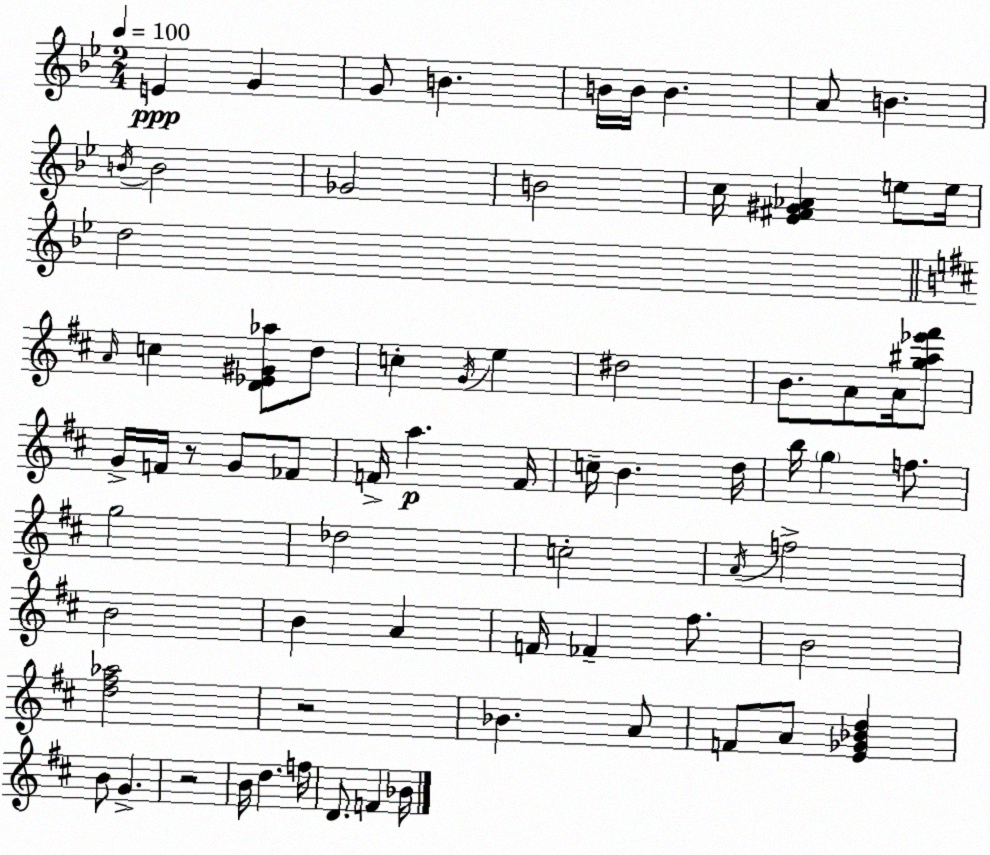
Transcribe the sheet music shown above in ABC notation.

X:1
T:
M:2/4
L:1/8
Q:1/4=100
K:Bb
!ppp!=E2 G2 | G =B3 | =B/2 =B/2 =B3 | A =B3 |
{/=B/2} =B4 | _G4 | =B4 | c/2 [E^F^G_A]2 =e =e/2 |
d4 ||
K:D
{A/2} =c2 [D_E^G_a] d | .=c2 {/G/2} e2 | ^d4 | B3/2 A A/2 [g^a_e'f'] |
!accent!G/2 =F/2 z G _F | !accent!=F/2 !p!a3 =F/2 | !tenuto!=c/2 B3 d/2 | b/2 g2 =f3/2 |
g4 | _d4 | .=c4 | {/A/2} !accent!=f4 |
B4 | B2 A2 | =F/2 !tenuto!_F2 ^f3/2 | B4 |
[df_a]4 | z4 | _B3 A | =F A [E_G_Bd]2 |
B !accent!G3 | z4 | B/2 d3 =f/2 | D3/2 =F2 _B/2 |]